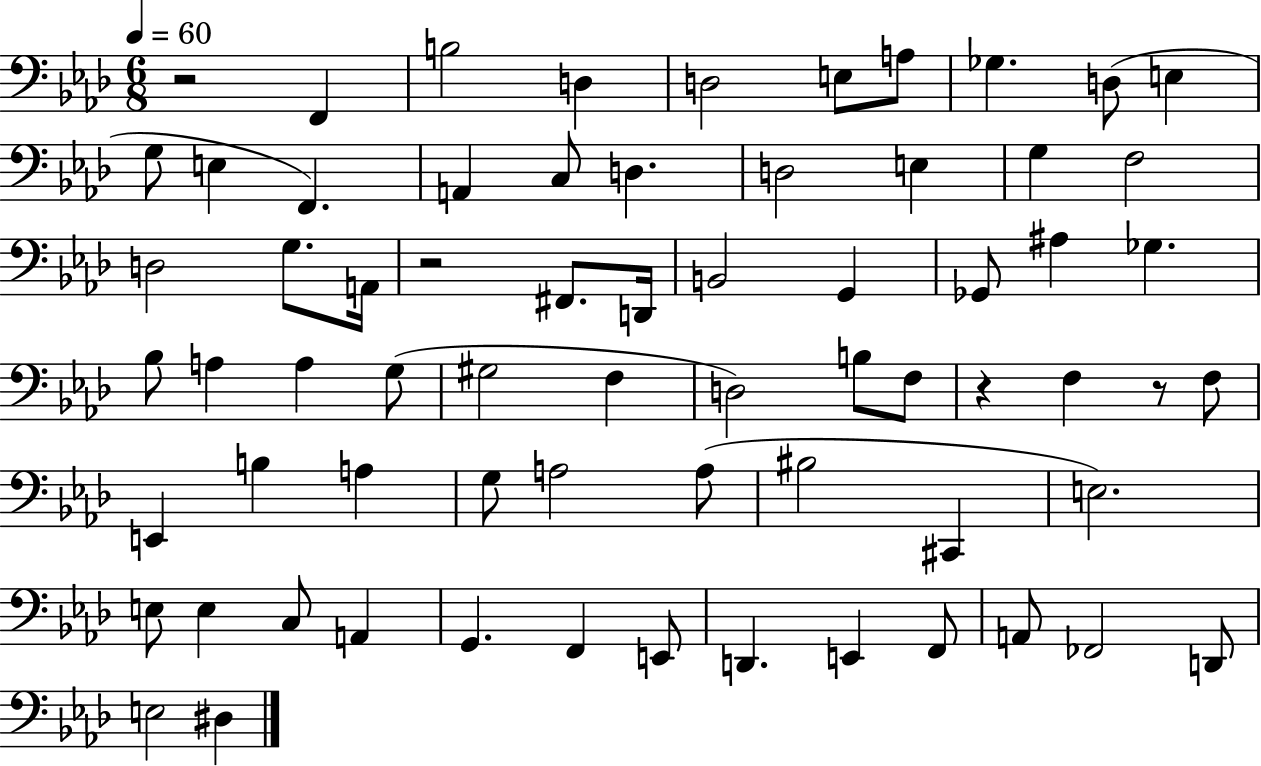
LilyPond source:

{
  \clef bass
  \numericTimeSignature
  \time 6/8
  \key aes \major
  \tempo 4 = 60
  r2 f,4 | b2 d4 | d2 e8 a8 | ges4. d8( e4 | \break g8 e4 f,4.) | a,4 c8 d4. | d2 e4 | g4 f2 | \break d2 g8. a,16 | r2 fis,8. d,16 | b,2 g,4 | ges,8 ais4 ges4. | \break bes8 a4 a4 g8( | gis2 f4 | d2) b8 f8 | r4 f4 r8 f8 | \break e,4 b4 a4 | g8 a2 a8( | bis2 cis,4 | e2.) | \break e8 e4 c8 a,4 | g,4. f,4 e,8 | d,4. e,4 f,8 | a,8 fes,2 d,8 | \break e2 dis4 | \bar "|."
}